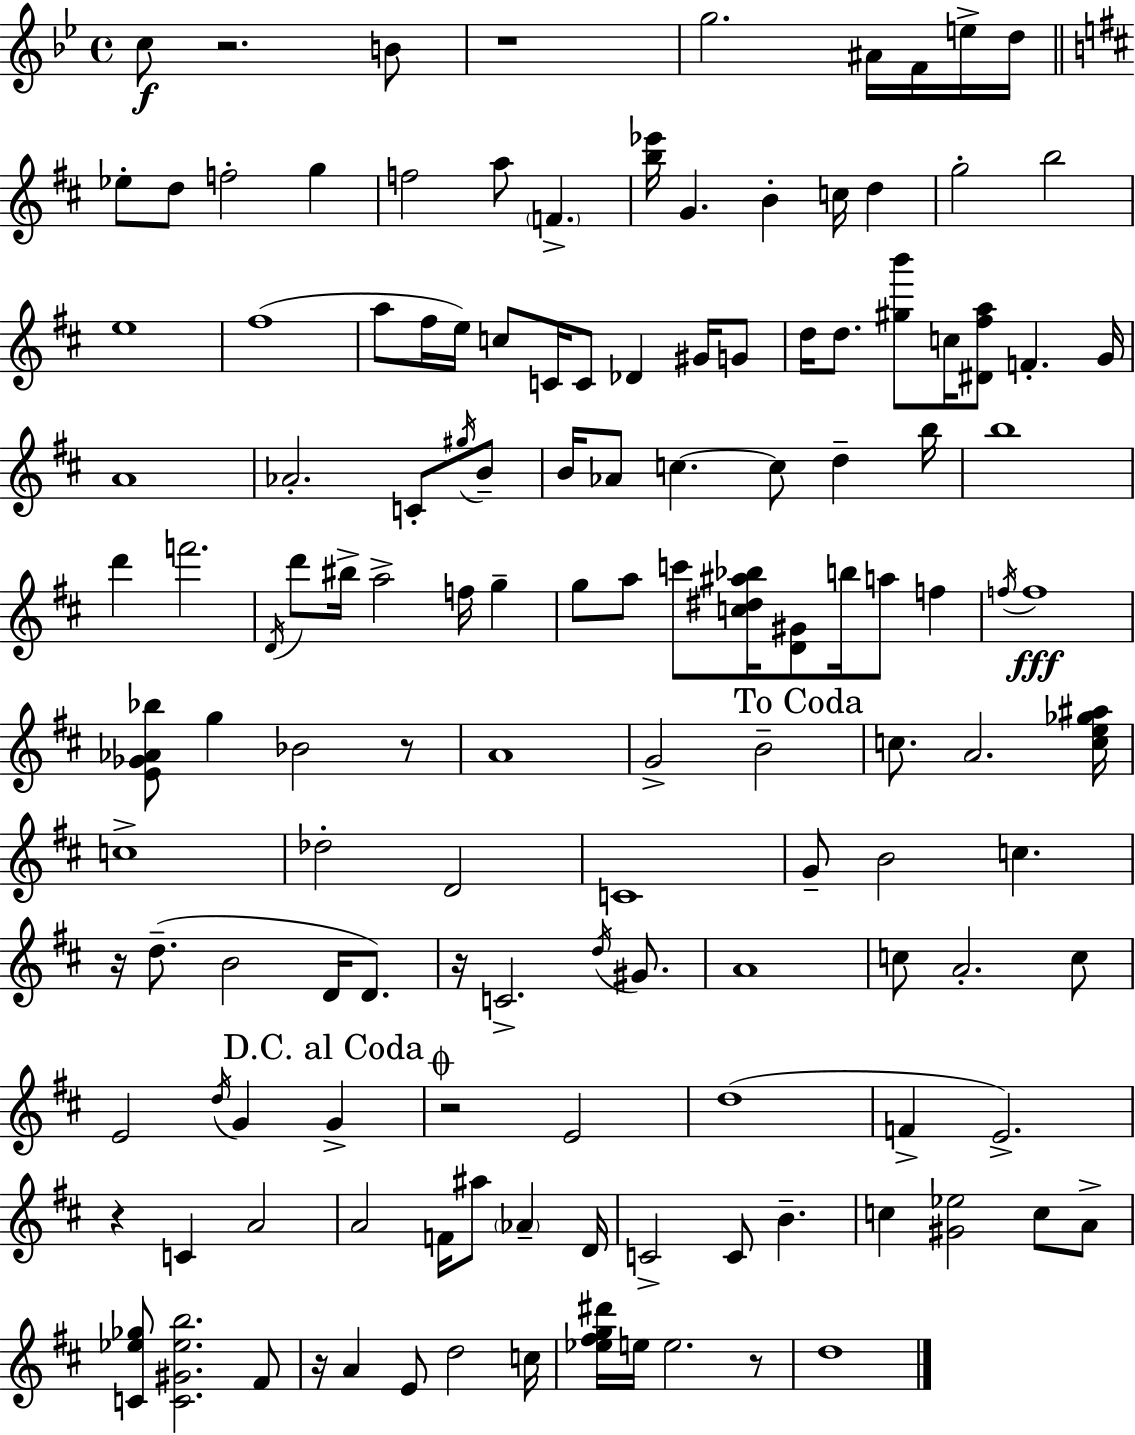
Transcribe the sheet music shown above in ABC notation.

X:1
T:
M:C
L:1/8
K:Bb
!f!c z6 =B | z8 | g6 ^A/2 F/2 !accent!=e/2 d/2 ||
K:D
._e d .=f4 g2 | =f4 a !accent!=F3 | [b_e']/2 G3 .B2 =c/2 d2 | .g4 b4 |
e8 | (f8 | a f/2 e/2) =c =C/2 =C _D2 ^G/2 =G | d/2 d3/2 [^gb'] =c/2 [^Dfa] .=F3 =G/2 |
A8 | ._A6 .=C {/^g/2} !tenuto!B | B/2 _A =c3- =c !tenuto!d2 b/2 | b8 |
d'2 =f'6 | {/D/2} d' !accent!^b/2 !accent!a4 =f/2 !tenuto!g2 | g a =c' [=c^d^a_b]/2 [=D^G] =b/2 =a =f2 | {/=f/2} !fff!=f8 |
[E_G_A_b] =g2 _B4 z | A8 | !accent!G4 !tenuto!B4 "^To Coda"| =c3/2 A6 [=ce_g^a]/2 |
!accent!=c8 | ._d4 =D4 | =C8 | !tenuto!G B4 =c3 |
z/2 (!tenuto!d3/2 B4 D/2 D3/2) | z/2 !accent!=C6 {/d/2} ^G3/2 | A8 | =c .A6 =c |
E4 {/d/2} G2 !accent!G2 "^D.C. al Coda"| !coda!z4 E4 | (d8 | !accent!=F2 !accent!E6) |
z2 =C2 A4 | A4 =F/2 ^a !tenuto!_A2 D/2 | !accent!=C4 =C !tenuto!B3 | =c2 [^G_e]4 =c !accent!A |
[=C_e_g] [=C^G_eb]6 F | z/2 A2 E d4 =c/2 | [_efg^d']/2 =e/2 =e6 z | d8 |]